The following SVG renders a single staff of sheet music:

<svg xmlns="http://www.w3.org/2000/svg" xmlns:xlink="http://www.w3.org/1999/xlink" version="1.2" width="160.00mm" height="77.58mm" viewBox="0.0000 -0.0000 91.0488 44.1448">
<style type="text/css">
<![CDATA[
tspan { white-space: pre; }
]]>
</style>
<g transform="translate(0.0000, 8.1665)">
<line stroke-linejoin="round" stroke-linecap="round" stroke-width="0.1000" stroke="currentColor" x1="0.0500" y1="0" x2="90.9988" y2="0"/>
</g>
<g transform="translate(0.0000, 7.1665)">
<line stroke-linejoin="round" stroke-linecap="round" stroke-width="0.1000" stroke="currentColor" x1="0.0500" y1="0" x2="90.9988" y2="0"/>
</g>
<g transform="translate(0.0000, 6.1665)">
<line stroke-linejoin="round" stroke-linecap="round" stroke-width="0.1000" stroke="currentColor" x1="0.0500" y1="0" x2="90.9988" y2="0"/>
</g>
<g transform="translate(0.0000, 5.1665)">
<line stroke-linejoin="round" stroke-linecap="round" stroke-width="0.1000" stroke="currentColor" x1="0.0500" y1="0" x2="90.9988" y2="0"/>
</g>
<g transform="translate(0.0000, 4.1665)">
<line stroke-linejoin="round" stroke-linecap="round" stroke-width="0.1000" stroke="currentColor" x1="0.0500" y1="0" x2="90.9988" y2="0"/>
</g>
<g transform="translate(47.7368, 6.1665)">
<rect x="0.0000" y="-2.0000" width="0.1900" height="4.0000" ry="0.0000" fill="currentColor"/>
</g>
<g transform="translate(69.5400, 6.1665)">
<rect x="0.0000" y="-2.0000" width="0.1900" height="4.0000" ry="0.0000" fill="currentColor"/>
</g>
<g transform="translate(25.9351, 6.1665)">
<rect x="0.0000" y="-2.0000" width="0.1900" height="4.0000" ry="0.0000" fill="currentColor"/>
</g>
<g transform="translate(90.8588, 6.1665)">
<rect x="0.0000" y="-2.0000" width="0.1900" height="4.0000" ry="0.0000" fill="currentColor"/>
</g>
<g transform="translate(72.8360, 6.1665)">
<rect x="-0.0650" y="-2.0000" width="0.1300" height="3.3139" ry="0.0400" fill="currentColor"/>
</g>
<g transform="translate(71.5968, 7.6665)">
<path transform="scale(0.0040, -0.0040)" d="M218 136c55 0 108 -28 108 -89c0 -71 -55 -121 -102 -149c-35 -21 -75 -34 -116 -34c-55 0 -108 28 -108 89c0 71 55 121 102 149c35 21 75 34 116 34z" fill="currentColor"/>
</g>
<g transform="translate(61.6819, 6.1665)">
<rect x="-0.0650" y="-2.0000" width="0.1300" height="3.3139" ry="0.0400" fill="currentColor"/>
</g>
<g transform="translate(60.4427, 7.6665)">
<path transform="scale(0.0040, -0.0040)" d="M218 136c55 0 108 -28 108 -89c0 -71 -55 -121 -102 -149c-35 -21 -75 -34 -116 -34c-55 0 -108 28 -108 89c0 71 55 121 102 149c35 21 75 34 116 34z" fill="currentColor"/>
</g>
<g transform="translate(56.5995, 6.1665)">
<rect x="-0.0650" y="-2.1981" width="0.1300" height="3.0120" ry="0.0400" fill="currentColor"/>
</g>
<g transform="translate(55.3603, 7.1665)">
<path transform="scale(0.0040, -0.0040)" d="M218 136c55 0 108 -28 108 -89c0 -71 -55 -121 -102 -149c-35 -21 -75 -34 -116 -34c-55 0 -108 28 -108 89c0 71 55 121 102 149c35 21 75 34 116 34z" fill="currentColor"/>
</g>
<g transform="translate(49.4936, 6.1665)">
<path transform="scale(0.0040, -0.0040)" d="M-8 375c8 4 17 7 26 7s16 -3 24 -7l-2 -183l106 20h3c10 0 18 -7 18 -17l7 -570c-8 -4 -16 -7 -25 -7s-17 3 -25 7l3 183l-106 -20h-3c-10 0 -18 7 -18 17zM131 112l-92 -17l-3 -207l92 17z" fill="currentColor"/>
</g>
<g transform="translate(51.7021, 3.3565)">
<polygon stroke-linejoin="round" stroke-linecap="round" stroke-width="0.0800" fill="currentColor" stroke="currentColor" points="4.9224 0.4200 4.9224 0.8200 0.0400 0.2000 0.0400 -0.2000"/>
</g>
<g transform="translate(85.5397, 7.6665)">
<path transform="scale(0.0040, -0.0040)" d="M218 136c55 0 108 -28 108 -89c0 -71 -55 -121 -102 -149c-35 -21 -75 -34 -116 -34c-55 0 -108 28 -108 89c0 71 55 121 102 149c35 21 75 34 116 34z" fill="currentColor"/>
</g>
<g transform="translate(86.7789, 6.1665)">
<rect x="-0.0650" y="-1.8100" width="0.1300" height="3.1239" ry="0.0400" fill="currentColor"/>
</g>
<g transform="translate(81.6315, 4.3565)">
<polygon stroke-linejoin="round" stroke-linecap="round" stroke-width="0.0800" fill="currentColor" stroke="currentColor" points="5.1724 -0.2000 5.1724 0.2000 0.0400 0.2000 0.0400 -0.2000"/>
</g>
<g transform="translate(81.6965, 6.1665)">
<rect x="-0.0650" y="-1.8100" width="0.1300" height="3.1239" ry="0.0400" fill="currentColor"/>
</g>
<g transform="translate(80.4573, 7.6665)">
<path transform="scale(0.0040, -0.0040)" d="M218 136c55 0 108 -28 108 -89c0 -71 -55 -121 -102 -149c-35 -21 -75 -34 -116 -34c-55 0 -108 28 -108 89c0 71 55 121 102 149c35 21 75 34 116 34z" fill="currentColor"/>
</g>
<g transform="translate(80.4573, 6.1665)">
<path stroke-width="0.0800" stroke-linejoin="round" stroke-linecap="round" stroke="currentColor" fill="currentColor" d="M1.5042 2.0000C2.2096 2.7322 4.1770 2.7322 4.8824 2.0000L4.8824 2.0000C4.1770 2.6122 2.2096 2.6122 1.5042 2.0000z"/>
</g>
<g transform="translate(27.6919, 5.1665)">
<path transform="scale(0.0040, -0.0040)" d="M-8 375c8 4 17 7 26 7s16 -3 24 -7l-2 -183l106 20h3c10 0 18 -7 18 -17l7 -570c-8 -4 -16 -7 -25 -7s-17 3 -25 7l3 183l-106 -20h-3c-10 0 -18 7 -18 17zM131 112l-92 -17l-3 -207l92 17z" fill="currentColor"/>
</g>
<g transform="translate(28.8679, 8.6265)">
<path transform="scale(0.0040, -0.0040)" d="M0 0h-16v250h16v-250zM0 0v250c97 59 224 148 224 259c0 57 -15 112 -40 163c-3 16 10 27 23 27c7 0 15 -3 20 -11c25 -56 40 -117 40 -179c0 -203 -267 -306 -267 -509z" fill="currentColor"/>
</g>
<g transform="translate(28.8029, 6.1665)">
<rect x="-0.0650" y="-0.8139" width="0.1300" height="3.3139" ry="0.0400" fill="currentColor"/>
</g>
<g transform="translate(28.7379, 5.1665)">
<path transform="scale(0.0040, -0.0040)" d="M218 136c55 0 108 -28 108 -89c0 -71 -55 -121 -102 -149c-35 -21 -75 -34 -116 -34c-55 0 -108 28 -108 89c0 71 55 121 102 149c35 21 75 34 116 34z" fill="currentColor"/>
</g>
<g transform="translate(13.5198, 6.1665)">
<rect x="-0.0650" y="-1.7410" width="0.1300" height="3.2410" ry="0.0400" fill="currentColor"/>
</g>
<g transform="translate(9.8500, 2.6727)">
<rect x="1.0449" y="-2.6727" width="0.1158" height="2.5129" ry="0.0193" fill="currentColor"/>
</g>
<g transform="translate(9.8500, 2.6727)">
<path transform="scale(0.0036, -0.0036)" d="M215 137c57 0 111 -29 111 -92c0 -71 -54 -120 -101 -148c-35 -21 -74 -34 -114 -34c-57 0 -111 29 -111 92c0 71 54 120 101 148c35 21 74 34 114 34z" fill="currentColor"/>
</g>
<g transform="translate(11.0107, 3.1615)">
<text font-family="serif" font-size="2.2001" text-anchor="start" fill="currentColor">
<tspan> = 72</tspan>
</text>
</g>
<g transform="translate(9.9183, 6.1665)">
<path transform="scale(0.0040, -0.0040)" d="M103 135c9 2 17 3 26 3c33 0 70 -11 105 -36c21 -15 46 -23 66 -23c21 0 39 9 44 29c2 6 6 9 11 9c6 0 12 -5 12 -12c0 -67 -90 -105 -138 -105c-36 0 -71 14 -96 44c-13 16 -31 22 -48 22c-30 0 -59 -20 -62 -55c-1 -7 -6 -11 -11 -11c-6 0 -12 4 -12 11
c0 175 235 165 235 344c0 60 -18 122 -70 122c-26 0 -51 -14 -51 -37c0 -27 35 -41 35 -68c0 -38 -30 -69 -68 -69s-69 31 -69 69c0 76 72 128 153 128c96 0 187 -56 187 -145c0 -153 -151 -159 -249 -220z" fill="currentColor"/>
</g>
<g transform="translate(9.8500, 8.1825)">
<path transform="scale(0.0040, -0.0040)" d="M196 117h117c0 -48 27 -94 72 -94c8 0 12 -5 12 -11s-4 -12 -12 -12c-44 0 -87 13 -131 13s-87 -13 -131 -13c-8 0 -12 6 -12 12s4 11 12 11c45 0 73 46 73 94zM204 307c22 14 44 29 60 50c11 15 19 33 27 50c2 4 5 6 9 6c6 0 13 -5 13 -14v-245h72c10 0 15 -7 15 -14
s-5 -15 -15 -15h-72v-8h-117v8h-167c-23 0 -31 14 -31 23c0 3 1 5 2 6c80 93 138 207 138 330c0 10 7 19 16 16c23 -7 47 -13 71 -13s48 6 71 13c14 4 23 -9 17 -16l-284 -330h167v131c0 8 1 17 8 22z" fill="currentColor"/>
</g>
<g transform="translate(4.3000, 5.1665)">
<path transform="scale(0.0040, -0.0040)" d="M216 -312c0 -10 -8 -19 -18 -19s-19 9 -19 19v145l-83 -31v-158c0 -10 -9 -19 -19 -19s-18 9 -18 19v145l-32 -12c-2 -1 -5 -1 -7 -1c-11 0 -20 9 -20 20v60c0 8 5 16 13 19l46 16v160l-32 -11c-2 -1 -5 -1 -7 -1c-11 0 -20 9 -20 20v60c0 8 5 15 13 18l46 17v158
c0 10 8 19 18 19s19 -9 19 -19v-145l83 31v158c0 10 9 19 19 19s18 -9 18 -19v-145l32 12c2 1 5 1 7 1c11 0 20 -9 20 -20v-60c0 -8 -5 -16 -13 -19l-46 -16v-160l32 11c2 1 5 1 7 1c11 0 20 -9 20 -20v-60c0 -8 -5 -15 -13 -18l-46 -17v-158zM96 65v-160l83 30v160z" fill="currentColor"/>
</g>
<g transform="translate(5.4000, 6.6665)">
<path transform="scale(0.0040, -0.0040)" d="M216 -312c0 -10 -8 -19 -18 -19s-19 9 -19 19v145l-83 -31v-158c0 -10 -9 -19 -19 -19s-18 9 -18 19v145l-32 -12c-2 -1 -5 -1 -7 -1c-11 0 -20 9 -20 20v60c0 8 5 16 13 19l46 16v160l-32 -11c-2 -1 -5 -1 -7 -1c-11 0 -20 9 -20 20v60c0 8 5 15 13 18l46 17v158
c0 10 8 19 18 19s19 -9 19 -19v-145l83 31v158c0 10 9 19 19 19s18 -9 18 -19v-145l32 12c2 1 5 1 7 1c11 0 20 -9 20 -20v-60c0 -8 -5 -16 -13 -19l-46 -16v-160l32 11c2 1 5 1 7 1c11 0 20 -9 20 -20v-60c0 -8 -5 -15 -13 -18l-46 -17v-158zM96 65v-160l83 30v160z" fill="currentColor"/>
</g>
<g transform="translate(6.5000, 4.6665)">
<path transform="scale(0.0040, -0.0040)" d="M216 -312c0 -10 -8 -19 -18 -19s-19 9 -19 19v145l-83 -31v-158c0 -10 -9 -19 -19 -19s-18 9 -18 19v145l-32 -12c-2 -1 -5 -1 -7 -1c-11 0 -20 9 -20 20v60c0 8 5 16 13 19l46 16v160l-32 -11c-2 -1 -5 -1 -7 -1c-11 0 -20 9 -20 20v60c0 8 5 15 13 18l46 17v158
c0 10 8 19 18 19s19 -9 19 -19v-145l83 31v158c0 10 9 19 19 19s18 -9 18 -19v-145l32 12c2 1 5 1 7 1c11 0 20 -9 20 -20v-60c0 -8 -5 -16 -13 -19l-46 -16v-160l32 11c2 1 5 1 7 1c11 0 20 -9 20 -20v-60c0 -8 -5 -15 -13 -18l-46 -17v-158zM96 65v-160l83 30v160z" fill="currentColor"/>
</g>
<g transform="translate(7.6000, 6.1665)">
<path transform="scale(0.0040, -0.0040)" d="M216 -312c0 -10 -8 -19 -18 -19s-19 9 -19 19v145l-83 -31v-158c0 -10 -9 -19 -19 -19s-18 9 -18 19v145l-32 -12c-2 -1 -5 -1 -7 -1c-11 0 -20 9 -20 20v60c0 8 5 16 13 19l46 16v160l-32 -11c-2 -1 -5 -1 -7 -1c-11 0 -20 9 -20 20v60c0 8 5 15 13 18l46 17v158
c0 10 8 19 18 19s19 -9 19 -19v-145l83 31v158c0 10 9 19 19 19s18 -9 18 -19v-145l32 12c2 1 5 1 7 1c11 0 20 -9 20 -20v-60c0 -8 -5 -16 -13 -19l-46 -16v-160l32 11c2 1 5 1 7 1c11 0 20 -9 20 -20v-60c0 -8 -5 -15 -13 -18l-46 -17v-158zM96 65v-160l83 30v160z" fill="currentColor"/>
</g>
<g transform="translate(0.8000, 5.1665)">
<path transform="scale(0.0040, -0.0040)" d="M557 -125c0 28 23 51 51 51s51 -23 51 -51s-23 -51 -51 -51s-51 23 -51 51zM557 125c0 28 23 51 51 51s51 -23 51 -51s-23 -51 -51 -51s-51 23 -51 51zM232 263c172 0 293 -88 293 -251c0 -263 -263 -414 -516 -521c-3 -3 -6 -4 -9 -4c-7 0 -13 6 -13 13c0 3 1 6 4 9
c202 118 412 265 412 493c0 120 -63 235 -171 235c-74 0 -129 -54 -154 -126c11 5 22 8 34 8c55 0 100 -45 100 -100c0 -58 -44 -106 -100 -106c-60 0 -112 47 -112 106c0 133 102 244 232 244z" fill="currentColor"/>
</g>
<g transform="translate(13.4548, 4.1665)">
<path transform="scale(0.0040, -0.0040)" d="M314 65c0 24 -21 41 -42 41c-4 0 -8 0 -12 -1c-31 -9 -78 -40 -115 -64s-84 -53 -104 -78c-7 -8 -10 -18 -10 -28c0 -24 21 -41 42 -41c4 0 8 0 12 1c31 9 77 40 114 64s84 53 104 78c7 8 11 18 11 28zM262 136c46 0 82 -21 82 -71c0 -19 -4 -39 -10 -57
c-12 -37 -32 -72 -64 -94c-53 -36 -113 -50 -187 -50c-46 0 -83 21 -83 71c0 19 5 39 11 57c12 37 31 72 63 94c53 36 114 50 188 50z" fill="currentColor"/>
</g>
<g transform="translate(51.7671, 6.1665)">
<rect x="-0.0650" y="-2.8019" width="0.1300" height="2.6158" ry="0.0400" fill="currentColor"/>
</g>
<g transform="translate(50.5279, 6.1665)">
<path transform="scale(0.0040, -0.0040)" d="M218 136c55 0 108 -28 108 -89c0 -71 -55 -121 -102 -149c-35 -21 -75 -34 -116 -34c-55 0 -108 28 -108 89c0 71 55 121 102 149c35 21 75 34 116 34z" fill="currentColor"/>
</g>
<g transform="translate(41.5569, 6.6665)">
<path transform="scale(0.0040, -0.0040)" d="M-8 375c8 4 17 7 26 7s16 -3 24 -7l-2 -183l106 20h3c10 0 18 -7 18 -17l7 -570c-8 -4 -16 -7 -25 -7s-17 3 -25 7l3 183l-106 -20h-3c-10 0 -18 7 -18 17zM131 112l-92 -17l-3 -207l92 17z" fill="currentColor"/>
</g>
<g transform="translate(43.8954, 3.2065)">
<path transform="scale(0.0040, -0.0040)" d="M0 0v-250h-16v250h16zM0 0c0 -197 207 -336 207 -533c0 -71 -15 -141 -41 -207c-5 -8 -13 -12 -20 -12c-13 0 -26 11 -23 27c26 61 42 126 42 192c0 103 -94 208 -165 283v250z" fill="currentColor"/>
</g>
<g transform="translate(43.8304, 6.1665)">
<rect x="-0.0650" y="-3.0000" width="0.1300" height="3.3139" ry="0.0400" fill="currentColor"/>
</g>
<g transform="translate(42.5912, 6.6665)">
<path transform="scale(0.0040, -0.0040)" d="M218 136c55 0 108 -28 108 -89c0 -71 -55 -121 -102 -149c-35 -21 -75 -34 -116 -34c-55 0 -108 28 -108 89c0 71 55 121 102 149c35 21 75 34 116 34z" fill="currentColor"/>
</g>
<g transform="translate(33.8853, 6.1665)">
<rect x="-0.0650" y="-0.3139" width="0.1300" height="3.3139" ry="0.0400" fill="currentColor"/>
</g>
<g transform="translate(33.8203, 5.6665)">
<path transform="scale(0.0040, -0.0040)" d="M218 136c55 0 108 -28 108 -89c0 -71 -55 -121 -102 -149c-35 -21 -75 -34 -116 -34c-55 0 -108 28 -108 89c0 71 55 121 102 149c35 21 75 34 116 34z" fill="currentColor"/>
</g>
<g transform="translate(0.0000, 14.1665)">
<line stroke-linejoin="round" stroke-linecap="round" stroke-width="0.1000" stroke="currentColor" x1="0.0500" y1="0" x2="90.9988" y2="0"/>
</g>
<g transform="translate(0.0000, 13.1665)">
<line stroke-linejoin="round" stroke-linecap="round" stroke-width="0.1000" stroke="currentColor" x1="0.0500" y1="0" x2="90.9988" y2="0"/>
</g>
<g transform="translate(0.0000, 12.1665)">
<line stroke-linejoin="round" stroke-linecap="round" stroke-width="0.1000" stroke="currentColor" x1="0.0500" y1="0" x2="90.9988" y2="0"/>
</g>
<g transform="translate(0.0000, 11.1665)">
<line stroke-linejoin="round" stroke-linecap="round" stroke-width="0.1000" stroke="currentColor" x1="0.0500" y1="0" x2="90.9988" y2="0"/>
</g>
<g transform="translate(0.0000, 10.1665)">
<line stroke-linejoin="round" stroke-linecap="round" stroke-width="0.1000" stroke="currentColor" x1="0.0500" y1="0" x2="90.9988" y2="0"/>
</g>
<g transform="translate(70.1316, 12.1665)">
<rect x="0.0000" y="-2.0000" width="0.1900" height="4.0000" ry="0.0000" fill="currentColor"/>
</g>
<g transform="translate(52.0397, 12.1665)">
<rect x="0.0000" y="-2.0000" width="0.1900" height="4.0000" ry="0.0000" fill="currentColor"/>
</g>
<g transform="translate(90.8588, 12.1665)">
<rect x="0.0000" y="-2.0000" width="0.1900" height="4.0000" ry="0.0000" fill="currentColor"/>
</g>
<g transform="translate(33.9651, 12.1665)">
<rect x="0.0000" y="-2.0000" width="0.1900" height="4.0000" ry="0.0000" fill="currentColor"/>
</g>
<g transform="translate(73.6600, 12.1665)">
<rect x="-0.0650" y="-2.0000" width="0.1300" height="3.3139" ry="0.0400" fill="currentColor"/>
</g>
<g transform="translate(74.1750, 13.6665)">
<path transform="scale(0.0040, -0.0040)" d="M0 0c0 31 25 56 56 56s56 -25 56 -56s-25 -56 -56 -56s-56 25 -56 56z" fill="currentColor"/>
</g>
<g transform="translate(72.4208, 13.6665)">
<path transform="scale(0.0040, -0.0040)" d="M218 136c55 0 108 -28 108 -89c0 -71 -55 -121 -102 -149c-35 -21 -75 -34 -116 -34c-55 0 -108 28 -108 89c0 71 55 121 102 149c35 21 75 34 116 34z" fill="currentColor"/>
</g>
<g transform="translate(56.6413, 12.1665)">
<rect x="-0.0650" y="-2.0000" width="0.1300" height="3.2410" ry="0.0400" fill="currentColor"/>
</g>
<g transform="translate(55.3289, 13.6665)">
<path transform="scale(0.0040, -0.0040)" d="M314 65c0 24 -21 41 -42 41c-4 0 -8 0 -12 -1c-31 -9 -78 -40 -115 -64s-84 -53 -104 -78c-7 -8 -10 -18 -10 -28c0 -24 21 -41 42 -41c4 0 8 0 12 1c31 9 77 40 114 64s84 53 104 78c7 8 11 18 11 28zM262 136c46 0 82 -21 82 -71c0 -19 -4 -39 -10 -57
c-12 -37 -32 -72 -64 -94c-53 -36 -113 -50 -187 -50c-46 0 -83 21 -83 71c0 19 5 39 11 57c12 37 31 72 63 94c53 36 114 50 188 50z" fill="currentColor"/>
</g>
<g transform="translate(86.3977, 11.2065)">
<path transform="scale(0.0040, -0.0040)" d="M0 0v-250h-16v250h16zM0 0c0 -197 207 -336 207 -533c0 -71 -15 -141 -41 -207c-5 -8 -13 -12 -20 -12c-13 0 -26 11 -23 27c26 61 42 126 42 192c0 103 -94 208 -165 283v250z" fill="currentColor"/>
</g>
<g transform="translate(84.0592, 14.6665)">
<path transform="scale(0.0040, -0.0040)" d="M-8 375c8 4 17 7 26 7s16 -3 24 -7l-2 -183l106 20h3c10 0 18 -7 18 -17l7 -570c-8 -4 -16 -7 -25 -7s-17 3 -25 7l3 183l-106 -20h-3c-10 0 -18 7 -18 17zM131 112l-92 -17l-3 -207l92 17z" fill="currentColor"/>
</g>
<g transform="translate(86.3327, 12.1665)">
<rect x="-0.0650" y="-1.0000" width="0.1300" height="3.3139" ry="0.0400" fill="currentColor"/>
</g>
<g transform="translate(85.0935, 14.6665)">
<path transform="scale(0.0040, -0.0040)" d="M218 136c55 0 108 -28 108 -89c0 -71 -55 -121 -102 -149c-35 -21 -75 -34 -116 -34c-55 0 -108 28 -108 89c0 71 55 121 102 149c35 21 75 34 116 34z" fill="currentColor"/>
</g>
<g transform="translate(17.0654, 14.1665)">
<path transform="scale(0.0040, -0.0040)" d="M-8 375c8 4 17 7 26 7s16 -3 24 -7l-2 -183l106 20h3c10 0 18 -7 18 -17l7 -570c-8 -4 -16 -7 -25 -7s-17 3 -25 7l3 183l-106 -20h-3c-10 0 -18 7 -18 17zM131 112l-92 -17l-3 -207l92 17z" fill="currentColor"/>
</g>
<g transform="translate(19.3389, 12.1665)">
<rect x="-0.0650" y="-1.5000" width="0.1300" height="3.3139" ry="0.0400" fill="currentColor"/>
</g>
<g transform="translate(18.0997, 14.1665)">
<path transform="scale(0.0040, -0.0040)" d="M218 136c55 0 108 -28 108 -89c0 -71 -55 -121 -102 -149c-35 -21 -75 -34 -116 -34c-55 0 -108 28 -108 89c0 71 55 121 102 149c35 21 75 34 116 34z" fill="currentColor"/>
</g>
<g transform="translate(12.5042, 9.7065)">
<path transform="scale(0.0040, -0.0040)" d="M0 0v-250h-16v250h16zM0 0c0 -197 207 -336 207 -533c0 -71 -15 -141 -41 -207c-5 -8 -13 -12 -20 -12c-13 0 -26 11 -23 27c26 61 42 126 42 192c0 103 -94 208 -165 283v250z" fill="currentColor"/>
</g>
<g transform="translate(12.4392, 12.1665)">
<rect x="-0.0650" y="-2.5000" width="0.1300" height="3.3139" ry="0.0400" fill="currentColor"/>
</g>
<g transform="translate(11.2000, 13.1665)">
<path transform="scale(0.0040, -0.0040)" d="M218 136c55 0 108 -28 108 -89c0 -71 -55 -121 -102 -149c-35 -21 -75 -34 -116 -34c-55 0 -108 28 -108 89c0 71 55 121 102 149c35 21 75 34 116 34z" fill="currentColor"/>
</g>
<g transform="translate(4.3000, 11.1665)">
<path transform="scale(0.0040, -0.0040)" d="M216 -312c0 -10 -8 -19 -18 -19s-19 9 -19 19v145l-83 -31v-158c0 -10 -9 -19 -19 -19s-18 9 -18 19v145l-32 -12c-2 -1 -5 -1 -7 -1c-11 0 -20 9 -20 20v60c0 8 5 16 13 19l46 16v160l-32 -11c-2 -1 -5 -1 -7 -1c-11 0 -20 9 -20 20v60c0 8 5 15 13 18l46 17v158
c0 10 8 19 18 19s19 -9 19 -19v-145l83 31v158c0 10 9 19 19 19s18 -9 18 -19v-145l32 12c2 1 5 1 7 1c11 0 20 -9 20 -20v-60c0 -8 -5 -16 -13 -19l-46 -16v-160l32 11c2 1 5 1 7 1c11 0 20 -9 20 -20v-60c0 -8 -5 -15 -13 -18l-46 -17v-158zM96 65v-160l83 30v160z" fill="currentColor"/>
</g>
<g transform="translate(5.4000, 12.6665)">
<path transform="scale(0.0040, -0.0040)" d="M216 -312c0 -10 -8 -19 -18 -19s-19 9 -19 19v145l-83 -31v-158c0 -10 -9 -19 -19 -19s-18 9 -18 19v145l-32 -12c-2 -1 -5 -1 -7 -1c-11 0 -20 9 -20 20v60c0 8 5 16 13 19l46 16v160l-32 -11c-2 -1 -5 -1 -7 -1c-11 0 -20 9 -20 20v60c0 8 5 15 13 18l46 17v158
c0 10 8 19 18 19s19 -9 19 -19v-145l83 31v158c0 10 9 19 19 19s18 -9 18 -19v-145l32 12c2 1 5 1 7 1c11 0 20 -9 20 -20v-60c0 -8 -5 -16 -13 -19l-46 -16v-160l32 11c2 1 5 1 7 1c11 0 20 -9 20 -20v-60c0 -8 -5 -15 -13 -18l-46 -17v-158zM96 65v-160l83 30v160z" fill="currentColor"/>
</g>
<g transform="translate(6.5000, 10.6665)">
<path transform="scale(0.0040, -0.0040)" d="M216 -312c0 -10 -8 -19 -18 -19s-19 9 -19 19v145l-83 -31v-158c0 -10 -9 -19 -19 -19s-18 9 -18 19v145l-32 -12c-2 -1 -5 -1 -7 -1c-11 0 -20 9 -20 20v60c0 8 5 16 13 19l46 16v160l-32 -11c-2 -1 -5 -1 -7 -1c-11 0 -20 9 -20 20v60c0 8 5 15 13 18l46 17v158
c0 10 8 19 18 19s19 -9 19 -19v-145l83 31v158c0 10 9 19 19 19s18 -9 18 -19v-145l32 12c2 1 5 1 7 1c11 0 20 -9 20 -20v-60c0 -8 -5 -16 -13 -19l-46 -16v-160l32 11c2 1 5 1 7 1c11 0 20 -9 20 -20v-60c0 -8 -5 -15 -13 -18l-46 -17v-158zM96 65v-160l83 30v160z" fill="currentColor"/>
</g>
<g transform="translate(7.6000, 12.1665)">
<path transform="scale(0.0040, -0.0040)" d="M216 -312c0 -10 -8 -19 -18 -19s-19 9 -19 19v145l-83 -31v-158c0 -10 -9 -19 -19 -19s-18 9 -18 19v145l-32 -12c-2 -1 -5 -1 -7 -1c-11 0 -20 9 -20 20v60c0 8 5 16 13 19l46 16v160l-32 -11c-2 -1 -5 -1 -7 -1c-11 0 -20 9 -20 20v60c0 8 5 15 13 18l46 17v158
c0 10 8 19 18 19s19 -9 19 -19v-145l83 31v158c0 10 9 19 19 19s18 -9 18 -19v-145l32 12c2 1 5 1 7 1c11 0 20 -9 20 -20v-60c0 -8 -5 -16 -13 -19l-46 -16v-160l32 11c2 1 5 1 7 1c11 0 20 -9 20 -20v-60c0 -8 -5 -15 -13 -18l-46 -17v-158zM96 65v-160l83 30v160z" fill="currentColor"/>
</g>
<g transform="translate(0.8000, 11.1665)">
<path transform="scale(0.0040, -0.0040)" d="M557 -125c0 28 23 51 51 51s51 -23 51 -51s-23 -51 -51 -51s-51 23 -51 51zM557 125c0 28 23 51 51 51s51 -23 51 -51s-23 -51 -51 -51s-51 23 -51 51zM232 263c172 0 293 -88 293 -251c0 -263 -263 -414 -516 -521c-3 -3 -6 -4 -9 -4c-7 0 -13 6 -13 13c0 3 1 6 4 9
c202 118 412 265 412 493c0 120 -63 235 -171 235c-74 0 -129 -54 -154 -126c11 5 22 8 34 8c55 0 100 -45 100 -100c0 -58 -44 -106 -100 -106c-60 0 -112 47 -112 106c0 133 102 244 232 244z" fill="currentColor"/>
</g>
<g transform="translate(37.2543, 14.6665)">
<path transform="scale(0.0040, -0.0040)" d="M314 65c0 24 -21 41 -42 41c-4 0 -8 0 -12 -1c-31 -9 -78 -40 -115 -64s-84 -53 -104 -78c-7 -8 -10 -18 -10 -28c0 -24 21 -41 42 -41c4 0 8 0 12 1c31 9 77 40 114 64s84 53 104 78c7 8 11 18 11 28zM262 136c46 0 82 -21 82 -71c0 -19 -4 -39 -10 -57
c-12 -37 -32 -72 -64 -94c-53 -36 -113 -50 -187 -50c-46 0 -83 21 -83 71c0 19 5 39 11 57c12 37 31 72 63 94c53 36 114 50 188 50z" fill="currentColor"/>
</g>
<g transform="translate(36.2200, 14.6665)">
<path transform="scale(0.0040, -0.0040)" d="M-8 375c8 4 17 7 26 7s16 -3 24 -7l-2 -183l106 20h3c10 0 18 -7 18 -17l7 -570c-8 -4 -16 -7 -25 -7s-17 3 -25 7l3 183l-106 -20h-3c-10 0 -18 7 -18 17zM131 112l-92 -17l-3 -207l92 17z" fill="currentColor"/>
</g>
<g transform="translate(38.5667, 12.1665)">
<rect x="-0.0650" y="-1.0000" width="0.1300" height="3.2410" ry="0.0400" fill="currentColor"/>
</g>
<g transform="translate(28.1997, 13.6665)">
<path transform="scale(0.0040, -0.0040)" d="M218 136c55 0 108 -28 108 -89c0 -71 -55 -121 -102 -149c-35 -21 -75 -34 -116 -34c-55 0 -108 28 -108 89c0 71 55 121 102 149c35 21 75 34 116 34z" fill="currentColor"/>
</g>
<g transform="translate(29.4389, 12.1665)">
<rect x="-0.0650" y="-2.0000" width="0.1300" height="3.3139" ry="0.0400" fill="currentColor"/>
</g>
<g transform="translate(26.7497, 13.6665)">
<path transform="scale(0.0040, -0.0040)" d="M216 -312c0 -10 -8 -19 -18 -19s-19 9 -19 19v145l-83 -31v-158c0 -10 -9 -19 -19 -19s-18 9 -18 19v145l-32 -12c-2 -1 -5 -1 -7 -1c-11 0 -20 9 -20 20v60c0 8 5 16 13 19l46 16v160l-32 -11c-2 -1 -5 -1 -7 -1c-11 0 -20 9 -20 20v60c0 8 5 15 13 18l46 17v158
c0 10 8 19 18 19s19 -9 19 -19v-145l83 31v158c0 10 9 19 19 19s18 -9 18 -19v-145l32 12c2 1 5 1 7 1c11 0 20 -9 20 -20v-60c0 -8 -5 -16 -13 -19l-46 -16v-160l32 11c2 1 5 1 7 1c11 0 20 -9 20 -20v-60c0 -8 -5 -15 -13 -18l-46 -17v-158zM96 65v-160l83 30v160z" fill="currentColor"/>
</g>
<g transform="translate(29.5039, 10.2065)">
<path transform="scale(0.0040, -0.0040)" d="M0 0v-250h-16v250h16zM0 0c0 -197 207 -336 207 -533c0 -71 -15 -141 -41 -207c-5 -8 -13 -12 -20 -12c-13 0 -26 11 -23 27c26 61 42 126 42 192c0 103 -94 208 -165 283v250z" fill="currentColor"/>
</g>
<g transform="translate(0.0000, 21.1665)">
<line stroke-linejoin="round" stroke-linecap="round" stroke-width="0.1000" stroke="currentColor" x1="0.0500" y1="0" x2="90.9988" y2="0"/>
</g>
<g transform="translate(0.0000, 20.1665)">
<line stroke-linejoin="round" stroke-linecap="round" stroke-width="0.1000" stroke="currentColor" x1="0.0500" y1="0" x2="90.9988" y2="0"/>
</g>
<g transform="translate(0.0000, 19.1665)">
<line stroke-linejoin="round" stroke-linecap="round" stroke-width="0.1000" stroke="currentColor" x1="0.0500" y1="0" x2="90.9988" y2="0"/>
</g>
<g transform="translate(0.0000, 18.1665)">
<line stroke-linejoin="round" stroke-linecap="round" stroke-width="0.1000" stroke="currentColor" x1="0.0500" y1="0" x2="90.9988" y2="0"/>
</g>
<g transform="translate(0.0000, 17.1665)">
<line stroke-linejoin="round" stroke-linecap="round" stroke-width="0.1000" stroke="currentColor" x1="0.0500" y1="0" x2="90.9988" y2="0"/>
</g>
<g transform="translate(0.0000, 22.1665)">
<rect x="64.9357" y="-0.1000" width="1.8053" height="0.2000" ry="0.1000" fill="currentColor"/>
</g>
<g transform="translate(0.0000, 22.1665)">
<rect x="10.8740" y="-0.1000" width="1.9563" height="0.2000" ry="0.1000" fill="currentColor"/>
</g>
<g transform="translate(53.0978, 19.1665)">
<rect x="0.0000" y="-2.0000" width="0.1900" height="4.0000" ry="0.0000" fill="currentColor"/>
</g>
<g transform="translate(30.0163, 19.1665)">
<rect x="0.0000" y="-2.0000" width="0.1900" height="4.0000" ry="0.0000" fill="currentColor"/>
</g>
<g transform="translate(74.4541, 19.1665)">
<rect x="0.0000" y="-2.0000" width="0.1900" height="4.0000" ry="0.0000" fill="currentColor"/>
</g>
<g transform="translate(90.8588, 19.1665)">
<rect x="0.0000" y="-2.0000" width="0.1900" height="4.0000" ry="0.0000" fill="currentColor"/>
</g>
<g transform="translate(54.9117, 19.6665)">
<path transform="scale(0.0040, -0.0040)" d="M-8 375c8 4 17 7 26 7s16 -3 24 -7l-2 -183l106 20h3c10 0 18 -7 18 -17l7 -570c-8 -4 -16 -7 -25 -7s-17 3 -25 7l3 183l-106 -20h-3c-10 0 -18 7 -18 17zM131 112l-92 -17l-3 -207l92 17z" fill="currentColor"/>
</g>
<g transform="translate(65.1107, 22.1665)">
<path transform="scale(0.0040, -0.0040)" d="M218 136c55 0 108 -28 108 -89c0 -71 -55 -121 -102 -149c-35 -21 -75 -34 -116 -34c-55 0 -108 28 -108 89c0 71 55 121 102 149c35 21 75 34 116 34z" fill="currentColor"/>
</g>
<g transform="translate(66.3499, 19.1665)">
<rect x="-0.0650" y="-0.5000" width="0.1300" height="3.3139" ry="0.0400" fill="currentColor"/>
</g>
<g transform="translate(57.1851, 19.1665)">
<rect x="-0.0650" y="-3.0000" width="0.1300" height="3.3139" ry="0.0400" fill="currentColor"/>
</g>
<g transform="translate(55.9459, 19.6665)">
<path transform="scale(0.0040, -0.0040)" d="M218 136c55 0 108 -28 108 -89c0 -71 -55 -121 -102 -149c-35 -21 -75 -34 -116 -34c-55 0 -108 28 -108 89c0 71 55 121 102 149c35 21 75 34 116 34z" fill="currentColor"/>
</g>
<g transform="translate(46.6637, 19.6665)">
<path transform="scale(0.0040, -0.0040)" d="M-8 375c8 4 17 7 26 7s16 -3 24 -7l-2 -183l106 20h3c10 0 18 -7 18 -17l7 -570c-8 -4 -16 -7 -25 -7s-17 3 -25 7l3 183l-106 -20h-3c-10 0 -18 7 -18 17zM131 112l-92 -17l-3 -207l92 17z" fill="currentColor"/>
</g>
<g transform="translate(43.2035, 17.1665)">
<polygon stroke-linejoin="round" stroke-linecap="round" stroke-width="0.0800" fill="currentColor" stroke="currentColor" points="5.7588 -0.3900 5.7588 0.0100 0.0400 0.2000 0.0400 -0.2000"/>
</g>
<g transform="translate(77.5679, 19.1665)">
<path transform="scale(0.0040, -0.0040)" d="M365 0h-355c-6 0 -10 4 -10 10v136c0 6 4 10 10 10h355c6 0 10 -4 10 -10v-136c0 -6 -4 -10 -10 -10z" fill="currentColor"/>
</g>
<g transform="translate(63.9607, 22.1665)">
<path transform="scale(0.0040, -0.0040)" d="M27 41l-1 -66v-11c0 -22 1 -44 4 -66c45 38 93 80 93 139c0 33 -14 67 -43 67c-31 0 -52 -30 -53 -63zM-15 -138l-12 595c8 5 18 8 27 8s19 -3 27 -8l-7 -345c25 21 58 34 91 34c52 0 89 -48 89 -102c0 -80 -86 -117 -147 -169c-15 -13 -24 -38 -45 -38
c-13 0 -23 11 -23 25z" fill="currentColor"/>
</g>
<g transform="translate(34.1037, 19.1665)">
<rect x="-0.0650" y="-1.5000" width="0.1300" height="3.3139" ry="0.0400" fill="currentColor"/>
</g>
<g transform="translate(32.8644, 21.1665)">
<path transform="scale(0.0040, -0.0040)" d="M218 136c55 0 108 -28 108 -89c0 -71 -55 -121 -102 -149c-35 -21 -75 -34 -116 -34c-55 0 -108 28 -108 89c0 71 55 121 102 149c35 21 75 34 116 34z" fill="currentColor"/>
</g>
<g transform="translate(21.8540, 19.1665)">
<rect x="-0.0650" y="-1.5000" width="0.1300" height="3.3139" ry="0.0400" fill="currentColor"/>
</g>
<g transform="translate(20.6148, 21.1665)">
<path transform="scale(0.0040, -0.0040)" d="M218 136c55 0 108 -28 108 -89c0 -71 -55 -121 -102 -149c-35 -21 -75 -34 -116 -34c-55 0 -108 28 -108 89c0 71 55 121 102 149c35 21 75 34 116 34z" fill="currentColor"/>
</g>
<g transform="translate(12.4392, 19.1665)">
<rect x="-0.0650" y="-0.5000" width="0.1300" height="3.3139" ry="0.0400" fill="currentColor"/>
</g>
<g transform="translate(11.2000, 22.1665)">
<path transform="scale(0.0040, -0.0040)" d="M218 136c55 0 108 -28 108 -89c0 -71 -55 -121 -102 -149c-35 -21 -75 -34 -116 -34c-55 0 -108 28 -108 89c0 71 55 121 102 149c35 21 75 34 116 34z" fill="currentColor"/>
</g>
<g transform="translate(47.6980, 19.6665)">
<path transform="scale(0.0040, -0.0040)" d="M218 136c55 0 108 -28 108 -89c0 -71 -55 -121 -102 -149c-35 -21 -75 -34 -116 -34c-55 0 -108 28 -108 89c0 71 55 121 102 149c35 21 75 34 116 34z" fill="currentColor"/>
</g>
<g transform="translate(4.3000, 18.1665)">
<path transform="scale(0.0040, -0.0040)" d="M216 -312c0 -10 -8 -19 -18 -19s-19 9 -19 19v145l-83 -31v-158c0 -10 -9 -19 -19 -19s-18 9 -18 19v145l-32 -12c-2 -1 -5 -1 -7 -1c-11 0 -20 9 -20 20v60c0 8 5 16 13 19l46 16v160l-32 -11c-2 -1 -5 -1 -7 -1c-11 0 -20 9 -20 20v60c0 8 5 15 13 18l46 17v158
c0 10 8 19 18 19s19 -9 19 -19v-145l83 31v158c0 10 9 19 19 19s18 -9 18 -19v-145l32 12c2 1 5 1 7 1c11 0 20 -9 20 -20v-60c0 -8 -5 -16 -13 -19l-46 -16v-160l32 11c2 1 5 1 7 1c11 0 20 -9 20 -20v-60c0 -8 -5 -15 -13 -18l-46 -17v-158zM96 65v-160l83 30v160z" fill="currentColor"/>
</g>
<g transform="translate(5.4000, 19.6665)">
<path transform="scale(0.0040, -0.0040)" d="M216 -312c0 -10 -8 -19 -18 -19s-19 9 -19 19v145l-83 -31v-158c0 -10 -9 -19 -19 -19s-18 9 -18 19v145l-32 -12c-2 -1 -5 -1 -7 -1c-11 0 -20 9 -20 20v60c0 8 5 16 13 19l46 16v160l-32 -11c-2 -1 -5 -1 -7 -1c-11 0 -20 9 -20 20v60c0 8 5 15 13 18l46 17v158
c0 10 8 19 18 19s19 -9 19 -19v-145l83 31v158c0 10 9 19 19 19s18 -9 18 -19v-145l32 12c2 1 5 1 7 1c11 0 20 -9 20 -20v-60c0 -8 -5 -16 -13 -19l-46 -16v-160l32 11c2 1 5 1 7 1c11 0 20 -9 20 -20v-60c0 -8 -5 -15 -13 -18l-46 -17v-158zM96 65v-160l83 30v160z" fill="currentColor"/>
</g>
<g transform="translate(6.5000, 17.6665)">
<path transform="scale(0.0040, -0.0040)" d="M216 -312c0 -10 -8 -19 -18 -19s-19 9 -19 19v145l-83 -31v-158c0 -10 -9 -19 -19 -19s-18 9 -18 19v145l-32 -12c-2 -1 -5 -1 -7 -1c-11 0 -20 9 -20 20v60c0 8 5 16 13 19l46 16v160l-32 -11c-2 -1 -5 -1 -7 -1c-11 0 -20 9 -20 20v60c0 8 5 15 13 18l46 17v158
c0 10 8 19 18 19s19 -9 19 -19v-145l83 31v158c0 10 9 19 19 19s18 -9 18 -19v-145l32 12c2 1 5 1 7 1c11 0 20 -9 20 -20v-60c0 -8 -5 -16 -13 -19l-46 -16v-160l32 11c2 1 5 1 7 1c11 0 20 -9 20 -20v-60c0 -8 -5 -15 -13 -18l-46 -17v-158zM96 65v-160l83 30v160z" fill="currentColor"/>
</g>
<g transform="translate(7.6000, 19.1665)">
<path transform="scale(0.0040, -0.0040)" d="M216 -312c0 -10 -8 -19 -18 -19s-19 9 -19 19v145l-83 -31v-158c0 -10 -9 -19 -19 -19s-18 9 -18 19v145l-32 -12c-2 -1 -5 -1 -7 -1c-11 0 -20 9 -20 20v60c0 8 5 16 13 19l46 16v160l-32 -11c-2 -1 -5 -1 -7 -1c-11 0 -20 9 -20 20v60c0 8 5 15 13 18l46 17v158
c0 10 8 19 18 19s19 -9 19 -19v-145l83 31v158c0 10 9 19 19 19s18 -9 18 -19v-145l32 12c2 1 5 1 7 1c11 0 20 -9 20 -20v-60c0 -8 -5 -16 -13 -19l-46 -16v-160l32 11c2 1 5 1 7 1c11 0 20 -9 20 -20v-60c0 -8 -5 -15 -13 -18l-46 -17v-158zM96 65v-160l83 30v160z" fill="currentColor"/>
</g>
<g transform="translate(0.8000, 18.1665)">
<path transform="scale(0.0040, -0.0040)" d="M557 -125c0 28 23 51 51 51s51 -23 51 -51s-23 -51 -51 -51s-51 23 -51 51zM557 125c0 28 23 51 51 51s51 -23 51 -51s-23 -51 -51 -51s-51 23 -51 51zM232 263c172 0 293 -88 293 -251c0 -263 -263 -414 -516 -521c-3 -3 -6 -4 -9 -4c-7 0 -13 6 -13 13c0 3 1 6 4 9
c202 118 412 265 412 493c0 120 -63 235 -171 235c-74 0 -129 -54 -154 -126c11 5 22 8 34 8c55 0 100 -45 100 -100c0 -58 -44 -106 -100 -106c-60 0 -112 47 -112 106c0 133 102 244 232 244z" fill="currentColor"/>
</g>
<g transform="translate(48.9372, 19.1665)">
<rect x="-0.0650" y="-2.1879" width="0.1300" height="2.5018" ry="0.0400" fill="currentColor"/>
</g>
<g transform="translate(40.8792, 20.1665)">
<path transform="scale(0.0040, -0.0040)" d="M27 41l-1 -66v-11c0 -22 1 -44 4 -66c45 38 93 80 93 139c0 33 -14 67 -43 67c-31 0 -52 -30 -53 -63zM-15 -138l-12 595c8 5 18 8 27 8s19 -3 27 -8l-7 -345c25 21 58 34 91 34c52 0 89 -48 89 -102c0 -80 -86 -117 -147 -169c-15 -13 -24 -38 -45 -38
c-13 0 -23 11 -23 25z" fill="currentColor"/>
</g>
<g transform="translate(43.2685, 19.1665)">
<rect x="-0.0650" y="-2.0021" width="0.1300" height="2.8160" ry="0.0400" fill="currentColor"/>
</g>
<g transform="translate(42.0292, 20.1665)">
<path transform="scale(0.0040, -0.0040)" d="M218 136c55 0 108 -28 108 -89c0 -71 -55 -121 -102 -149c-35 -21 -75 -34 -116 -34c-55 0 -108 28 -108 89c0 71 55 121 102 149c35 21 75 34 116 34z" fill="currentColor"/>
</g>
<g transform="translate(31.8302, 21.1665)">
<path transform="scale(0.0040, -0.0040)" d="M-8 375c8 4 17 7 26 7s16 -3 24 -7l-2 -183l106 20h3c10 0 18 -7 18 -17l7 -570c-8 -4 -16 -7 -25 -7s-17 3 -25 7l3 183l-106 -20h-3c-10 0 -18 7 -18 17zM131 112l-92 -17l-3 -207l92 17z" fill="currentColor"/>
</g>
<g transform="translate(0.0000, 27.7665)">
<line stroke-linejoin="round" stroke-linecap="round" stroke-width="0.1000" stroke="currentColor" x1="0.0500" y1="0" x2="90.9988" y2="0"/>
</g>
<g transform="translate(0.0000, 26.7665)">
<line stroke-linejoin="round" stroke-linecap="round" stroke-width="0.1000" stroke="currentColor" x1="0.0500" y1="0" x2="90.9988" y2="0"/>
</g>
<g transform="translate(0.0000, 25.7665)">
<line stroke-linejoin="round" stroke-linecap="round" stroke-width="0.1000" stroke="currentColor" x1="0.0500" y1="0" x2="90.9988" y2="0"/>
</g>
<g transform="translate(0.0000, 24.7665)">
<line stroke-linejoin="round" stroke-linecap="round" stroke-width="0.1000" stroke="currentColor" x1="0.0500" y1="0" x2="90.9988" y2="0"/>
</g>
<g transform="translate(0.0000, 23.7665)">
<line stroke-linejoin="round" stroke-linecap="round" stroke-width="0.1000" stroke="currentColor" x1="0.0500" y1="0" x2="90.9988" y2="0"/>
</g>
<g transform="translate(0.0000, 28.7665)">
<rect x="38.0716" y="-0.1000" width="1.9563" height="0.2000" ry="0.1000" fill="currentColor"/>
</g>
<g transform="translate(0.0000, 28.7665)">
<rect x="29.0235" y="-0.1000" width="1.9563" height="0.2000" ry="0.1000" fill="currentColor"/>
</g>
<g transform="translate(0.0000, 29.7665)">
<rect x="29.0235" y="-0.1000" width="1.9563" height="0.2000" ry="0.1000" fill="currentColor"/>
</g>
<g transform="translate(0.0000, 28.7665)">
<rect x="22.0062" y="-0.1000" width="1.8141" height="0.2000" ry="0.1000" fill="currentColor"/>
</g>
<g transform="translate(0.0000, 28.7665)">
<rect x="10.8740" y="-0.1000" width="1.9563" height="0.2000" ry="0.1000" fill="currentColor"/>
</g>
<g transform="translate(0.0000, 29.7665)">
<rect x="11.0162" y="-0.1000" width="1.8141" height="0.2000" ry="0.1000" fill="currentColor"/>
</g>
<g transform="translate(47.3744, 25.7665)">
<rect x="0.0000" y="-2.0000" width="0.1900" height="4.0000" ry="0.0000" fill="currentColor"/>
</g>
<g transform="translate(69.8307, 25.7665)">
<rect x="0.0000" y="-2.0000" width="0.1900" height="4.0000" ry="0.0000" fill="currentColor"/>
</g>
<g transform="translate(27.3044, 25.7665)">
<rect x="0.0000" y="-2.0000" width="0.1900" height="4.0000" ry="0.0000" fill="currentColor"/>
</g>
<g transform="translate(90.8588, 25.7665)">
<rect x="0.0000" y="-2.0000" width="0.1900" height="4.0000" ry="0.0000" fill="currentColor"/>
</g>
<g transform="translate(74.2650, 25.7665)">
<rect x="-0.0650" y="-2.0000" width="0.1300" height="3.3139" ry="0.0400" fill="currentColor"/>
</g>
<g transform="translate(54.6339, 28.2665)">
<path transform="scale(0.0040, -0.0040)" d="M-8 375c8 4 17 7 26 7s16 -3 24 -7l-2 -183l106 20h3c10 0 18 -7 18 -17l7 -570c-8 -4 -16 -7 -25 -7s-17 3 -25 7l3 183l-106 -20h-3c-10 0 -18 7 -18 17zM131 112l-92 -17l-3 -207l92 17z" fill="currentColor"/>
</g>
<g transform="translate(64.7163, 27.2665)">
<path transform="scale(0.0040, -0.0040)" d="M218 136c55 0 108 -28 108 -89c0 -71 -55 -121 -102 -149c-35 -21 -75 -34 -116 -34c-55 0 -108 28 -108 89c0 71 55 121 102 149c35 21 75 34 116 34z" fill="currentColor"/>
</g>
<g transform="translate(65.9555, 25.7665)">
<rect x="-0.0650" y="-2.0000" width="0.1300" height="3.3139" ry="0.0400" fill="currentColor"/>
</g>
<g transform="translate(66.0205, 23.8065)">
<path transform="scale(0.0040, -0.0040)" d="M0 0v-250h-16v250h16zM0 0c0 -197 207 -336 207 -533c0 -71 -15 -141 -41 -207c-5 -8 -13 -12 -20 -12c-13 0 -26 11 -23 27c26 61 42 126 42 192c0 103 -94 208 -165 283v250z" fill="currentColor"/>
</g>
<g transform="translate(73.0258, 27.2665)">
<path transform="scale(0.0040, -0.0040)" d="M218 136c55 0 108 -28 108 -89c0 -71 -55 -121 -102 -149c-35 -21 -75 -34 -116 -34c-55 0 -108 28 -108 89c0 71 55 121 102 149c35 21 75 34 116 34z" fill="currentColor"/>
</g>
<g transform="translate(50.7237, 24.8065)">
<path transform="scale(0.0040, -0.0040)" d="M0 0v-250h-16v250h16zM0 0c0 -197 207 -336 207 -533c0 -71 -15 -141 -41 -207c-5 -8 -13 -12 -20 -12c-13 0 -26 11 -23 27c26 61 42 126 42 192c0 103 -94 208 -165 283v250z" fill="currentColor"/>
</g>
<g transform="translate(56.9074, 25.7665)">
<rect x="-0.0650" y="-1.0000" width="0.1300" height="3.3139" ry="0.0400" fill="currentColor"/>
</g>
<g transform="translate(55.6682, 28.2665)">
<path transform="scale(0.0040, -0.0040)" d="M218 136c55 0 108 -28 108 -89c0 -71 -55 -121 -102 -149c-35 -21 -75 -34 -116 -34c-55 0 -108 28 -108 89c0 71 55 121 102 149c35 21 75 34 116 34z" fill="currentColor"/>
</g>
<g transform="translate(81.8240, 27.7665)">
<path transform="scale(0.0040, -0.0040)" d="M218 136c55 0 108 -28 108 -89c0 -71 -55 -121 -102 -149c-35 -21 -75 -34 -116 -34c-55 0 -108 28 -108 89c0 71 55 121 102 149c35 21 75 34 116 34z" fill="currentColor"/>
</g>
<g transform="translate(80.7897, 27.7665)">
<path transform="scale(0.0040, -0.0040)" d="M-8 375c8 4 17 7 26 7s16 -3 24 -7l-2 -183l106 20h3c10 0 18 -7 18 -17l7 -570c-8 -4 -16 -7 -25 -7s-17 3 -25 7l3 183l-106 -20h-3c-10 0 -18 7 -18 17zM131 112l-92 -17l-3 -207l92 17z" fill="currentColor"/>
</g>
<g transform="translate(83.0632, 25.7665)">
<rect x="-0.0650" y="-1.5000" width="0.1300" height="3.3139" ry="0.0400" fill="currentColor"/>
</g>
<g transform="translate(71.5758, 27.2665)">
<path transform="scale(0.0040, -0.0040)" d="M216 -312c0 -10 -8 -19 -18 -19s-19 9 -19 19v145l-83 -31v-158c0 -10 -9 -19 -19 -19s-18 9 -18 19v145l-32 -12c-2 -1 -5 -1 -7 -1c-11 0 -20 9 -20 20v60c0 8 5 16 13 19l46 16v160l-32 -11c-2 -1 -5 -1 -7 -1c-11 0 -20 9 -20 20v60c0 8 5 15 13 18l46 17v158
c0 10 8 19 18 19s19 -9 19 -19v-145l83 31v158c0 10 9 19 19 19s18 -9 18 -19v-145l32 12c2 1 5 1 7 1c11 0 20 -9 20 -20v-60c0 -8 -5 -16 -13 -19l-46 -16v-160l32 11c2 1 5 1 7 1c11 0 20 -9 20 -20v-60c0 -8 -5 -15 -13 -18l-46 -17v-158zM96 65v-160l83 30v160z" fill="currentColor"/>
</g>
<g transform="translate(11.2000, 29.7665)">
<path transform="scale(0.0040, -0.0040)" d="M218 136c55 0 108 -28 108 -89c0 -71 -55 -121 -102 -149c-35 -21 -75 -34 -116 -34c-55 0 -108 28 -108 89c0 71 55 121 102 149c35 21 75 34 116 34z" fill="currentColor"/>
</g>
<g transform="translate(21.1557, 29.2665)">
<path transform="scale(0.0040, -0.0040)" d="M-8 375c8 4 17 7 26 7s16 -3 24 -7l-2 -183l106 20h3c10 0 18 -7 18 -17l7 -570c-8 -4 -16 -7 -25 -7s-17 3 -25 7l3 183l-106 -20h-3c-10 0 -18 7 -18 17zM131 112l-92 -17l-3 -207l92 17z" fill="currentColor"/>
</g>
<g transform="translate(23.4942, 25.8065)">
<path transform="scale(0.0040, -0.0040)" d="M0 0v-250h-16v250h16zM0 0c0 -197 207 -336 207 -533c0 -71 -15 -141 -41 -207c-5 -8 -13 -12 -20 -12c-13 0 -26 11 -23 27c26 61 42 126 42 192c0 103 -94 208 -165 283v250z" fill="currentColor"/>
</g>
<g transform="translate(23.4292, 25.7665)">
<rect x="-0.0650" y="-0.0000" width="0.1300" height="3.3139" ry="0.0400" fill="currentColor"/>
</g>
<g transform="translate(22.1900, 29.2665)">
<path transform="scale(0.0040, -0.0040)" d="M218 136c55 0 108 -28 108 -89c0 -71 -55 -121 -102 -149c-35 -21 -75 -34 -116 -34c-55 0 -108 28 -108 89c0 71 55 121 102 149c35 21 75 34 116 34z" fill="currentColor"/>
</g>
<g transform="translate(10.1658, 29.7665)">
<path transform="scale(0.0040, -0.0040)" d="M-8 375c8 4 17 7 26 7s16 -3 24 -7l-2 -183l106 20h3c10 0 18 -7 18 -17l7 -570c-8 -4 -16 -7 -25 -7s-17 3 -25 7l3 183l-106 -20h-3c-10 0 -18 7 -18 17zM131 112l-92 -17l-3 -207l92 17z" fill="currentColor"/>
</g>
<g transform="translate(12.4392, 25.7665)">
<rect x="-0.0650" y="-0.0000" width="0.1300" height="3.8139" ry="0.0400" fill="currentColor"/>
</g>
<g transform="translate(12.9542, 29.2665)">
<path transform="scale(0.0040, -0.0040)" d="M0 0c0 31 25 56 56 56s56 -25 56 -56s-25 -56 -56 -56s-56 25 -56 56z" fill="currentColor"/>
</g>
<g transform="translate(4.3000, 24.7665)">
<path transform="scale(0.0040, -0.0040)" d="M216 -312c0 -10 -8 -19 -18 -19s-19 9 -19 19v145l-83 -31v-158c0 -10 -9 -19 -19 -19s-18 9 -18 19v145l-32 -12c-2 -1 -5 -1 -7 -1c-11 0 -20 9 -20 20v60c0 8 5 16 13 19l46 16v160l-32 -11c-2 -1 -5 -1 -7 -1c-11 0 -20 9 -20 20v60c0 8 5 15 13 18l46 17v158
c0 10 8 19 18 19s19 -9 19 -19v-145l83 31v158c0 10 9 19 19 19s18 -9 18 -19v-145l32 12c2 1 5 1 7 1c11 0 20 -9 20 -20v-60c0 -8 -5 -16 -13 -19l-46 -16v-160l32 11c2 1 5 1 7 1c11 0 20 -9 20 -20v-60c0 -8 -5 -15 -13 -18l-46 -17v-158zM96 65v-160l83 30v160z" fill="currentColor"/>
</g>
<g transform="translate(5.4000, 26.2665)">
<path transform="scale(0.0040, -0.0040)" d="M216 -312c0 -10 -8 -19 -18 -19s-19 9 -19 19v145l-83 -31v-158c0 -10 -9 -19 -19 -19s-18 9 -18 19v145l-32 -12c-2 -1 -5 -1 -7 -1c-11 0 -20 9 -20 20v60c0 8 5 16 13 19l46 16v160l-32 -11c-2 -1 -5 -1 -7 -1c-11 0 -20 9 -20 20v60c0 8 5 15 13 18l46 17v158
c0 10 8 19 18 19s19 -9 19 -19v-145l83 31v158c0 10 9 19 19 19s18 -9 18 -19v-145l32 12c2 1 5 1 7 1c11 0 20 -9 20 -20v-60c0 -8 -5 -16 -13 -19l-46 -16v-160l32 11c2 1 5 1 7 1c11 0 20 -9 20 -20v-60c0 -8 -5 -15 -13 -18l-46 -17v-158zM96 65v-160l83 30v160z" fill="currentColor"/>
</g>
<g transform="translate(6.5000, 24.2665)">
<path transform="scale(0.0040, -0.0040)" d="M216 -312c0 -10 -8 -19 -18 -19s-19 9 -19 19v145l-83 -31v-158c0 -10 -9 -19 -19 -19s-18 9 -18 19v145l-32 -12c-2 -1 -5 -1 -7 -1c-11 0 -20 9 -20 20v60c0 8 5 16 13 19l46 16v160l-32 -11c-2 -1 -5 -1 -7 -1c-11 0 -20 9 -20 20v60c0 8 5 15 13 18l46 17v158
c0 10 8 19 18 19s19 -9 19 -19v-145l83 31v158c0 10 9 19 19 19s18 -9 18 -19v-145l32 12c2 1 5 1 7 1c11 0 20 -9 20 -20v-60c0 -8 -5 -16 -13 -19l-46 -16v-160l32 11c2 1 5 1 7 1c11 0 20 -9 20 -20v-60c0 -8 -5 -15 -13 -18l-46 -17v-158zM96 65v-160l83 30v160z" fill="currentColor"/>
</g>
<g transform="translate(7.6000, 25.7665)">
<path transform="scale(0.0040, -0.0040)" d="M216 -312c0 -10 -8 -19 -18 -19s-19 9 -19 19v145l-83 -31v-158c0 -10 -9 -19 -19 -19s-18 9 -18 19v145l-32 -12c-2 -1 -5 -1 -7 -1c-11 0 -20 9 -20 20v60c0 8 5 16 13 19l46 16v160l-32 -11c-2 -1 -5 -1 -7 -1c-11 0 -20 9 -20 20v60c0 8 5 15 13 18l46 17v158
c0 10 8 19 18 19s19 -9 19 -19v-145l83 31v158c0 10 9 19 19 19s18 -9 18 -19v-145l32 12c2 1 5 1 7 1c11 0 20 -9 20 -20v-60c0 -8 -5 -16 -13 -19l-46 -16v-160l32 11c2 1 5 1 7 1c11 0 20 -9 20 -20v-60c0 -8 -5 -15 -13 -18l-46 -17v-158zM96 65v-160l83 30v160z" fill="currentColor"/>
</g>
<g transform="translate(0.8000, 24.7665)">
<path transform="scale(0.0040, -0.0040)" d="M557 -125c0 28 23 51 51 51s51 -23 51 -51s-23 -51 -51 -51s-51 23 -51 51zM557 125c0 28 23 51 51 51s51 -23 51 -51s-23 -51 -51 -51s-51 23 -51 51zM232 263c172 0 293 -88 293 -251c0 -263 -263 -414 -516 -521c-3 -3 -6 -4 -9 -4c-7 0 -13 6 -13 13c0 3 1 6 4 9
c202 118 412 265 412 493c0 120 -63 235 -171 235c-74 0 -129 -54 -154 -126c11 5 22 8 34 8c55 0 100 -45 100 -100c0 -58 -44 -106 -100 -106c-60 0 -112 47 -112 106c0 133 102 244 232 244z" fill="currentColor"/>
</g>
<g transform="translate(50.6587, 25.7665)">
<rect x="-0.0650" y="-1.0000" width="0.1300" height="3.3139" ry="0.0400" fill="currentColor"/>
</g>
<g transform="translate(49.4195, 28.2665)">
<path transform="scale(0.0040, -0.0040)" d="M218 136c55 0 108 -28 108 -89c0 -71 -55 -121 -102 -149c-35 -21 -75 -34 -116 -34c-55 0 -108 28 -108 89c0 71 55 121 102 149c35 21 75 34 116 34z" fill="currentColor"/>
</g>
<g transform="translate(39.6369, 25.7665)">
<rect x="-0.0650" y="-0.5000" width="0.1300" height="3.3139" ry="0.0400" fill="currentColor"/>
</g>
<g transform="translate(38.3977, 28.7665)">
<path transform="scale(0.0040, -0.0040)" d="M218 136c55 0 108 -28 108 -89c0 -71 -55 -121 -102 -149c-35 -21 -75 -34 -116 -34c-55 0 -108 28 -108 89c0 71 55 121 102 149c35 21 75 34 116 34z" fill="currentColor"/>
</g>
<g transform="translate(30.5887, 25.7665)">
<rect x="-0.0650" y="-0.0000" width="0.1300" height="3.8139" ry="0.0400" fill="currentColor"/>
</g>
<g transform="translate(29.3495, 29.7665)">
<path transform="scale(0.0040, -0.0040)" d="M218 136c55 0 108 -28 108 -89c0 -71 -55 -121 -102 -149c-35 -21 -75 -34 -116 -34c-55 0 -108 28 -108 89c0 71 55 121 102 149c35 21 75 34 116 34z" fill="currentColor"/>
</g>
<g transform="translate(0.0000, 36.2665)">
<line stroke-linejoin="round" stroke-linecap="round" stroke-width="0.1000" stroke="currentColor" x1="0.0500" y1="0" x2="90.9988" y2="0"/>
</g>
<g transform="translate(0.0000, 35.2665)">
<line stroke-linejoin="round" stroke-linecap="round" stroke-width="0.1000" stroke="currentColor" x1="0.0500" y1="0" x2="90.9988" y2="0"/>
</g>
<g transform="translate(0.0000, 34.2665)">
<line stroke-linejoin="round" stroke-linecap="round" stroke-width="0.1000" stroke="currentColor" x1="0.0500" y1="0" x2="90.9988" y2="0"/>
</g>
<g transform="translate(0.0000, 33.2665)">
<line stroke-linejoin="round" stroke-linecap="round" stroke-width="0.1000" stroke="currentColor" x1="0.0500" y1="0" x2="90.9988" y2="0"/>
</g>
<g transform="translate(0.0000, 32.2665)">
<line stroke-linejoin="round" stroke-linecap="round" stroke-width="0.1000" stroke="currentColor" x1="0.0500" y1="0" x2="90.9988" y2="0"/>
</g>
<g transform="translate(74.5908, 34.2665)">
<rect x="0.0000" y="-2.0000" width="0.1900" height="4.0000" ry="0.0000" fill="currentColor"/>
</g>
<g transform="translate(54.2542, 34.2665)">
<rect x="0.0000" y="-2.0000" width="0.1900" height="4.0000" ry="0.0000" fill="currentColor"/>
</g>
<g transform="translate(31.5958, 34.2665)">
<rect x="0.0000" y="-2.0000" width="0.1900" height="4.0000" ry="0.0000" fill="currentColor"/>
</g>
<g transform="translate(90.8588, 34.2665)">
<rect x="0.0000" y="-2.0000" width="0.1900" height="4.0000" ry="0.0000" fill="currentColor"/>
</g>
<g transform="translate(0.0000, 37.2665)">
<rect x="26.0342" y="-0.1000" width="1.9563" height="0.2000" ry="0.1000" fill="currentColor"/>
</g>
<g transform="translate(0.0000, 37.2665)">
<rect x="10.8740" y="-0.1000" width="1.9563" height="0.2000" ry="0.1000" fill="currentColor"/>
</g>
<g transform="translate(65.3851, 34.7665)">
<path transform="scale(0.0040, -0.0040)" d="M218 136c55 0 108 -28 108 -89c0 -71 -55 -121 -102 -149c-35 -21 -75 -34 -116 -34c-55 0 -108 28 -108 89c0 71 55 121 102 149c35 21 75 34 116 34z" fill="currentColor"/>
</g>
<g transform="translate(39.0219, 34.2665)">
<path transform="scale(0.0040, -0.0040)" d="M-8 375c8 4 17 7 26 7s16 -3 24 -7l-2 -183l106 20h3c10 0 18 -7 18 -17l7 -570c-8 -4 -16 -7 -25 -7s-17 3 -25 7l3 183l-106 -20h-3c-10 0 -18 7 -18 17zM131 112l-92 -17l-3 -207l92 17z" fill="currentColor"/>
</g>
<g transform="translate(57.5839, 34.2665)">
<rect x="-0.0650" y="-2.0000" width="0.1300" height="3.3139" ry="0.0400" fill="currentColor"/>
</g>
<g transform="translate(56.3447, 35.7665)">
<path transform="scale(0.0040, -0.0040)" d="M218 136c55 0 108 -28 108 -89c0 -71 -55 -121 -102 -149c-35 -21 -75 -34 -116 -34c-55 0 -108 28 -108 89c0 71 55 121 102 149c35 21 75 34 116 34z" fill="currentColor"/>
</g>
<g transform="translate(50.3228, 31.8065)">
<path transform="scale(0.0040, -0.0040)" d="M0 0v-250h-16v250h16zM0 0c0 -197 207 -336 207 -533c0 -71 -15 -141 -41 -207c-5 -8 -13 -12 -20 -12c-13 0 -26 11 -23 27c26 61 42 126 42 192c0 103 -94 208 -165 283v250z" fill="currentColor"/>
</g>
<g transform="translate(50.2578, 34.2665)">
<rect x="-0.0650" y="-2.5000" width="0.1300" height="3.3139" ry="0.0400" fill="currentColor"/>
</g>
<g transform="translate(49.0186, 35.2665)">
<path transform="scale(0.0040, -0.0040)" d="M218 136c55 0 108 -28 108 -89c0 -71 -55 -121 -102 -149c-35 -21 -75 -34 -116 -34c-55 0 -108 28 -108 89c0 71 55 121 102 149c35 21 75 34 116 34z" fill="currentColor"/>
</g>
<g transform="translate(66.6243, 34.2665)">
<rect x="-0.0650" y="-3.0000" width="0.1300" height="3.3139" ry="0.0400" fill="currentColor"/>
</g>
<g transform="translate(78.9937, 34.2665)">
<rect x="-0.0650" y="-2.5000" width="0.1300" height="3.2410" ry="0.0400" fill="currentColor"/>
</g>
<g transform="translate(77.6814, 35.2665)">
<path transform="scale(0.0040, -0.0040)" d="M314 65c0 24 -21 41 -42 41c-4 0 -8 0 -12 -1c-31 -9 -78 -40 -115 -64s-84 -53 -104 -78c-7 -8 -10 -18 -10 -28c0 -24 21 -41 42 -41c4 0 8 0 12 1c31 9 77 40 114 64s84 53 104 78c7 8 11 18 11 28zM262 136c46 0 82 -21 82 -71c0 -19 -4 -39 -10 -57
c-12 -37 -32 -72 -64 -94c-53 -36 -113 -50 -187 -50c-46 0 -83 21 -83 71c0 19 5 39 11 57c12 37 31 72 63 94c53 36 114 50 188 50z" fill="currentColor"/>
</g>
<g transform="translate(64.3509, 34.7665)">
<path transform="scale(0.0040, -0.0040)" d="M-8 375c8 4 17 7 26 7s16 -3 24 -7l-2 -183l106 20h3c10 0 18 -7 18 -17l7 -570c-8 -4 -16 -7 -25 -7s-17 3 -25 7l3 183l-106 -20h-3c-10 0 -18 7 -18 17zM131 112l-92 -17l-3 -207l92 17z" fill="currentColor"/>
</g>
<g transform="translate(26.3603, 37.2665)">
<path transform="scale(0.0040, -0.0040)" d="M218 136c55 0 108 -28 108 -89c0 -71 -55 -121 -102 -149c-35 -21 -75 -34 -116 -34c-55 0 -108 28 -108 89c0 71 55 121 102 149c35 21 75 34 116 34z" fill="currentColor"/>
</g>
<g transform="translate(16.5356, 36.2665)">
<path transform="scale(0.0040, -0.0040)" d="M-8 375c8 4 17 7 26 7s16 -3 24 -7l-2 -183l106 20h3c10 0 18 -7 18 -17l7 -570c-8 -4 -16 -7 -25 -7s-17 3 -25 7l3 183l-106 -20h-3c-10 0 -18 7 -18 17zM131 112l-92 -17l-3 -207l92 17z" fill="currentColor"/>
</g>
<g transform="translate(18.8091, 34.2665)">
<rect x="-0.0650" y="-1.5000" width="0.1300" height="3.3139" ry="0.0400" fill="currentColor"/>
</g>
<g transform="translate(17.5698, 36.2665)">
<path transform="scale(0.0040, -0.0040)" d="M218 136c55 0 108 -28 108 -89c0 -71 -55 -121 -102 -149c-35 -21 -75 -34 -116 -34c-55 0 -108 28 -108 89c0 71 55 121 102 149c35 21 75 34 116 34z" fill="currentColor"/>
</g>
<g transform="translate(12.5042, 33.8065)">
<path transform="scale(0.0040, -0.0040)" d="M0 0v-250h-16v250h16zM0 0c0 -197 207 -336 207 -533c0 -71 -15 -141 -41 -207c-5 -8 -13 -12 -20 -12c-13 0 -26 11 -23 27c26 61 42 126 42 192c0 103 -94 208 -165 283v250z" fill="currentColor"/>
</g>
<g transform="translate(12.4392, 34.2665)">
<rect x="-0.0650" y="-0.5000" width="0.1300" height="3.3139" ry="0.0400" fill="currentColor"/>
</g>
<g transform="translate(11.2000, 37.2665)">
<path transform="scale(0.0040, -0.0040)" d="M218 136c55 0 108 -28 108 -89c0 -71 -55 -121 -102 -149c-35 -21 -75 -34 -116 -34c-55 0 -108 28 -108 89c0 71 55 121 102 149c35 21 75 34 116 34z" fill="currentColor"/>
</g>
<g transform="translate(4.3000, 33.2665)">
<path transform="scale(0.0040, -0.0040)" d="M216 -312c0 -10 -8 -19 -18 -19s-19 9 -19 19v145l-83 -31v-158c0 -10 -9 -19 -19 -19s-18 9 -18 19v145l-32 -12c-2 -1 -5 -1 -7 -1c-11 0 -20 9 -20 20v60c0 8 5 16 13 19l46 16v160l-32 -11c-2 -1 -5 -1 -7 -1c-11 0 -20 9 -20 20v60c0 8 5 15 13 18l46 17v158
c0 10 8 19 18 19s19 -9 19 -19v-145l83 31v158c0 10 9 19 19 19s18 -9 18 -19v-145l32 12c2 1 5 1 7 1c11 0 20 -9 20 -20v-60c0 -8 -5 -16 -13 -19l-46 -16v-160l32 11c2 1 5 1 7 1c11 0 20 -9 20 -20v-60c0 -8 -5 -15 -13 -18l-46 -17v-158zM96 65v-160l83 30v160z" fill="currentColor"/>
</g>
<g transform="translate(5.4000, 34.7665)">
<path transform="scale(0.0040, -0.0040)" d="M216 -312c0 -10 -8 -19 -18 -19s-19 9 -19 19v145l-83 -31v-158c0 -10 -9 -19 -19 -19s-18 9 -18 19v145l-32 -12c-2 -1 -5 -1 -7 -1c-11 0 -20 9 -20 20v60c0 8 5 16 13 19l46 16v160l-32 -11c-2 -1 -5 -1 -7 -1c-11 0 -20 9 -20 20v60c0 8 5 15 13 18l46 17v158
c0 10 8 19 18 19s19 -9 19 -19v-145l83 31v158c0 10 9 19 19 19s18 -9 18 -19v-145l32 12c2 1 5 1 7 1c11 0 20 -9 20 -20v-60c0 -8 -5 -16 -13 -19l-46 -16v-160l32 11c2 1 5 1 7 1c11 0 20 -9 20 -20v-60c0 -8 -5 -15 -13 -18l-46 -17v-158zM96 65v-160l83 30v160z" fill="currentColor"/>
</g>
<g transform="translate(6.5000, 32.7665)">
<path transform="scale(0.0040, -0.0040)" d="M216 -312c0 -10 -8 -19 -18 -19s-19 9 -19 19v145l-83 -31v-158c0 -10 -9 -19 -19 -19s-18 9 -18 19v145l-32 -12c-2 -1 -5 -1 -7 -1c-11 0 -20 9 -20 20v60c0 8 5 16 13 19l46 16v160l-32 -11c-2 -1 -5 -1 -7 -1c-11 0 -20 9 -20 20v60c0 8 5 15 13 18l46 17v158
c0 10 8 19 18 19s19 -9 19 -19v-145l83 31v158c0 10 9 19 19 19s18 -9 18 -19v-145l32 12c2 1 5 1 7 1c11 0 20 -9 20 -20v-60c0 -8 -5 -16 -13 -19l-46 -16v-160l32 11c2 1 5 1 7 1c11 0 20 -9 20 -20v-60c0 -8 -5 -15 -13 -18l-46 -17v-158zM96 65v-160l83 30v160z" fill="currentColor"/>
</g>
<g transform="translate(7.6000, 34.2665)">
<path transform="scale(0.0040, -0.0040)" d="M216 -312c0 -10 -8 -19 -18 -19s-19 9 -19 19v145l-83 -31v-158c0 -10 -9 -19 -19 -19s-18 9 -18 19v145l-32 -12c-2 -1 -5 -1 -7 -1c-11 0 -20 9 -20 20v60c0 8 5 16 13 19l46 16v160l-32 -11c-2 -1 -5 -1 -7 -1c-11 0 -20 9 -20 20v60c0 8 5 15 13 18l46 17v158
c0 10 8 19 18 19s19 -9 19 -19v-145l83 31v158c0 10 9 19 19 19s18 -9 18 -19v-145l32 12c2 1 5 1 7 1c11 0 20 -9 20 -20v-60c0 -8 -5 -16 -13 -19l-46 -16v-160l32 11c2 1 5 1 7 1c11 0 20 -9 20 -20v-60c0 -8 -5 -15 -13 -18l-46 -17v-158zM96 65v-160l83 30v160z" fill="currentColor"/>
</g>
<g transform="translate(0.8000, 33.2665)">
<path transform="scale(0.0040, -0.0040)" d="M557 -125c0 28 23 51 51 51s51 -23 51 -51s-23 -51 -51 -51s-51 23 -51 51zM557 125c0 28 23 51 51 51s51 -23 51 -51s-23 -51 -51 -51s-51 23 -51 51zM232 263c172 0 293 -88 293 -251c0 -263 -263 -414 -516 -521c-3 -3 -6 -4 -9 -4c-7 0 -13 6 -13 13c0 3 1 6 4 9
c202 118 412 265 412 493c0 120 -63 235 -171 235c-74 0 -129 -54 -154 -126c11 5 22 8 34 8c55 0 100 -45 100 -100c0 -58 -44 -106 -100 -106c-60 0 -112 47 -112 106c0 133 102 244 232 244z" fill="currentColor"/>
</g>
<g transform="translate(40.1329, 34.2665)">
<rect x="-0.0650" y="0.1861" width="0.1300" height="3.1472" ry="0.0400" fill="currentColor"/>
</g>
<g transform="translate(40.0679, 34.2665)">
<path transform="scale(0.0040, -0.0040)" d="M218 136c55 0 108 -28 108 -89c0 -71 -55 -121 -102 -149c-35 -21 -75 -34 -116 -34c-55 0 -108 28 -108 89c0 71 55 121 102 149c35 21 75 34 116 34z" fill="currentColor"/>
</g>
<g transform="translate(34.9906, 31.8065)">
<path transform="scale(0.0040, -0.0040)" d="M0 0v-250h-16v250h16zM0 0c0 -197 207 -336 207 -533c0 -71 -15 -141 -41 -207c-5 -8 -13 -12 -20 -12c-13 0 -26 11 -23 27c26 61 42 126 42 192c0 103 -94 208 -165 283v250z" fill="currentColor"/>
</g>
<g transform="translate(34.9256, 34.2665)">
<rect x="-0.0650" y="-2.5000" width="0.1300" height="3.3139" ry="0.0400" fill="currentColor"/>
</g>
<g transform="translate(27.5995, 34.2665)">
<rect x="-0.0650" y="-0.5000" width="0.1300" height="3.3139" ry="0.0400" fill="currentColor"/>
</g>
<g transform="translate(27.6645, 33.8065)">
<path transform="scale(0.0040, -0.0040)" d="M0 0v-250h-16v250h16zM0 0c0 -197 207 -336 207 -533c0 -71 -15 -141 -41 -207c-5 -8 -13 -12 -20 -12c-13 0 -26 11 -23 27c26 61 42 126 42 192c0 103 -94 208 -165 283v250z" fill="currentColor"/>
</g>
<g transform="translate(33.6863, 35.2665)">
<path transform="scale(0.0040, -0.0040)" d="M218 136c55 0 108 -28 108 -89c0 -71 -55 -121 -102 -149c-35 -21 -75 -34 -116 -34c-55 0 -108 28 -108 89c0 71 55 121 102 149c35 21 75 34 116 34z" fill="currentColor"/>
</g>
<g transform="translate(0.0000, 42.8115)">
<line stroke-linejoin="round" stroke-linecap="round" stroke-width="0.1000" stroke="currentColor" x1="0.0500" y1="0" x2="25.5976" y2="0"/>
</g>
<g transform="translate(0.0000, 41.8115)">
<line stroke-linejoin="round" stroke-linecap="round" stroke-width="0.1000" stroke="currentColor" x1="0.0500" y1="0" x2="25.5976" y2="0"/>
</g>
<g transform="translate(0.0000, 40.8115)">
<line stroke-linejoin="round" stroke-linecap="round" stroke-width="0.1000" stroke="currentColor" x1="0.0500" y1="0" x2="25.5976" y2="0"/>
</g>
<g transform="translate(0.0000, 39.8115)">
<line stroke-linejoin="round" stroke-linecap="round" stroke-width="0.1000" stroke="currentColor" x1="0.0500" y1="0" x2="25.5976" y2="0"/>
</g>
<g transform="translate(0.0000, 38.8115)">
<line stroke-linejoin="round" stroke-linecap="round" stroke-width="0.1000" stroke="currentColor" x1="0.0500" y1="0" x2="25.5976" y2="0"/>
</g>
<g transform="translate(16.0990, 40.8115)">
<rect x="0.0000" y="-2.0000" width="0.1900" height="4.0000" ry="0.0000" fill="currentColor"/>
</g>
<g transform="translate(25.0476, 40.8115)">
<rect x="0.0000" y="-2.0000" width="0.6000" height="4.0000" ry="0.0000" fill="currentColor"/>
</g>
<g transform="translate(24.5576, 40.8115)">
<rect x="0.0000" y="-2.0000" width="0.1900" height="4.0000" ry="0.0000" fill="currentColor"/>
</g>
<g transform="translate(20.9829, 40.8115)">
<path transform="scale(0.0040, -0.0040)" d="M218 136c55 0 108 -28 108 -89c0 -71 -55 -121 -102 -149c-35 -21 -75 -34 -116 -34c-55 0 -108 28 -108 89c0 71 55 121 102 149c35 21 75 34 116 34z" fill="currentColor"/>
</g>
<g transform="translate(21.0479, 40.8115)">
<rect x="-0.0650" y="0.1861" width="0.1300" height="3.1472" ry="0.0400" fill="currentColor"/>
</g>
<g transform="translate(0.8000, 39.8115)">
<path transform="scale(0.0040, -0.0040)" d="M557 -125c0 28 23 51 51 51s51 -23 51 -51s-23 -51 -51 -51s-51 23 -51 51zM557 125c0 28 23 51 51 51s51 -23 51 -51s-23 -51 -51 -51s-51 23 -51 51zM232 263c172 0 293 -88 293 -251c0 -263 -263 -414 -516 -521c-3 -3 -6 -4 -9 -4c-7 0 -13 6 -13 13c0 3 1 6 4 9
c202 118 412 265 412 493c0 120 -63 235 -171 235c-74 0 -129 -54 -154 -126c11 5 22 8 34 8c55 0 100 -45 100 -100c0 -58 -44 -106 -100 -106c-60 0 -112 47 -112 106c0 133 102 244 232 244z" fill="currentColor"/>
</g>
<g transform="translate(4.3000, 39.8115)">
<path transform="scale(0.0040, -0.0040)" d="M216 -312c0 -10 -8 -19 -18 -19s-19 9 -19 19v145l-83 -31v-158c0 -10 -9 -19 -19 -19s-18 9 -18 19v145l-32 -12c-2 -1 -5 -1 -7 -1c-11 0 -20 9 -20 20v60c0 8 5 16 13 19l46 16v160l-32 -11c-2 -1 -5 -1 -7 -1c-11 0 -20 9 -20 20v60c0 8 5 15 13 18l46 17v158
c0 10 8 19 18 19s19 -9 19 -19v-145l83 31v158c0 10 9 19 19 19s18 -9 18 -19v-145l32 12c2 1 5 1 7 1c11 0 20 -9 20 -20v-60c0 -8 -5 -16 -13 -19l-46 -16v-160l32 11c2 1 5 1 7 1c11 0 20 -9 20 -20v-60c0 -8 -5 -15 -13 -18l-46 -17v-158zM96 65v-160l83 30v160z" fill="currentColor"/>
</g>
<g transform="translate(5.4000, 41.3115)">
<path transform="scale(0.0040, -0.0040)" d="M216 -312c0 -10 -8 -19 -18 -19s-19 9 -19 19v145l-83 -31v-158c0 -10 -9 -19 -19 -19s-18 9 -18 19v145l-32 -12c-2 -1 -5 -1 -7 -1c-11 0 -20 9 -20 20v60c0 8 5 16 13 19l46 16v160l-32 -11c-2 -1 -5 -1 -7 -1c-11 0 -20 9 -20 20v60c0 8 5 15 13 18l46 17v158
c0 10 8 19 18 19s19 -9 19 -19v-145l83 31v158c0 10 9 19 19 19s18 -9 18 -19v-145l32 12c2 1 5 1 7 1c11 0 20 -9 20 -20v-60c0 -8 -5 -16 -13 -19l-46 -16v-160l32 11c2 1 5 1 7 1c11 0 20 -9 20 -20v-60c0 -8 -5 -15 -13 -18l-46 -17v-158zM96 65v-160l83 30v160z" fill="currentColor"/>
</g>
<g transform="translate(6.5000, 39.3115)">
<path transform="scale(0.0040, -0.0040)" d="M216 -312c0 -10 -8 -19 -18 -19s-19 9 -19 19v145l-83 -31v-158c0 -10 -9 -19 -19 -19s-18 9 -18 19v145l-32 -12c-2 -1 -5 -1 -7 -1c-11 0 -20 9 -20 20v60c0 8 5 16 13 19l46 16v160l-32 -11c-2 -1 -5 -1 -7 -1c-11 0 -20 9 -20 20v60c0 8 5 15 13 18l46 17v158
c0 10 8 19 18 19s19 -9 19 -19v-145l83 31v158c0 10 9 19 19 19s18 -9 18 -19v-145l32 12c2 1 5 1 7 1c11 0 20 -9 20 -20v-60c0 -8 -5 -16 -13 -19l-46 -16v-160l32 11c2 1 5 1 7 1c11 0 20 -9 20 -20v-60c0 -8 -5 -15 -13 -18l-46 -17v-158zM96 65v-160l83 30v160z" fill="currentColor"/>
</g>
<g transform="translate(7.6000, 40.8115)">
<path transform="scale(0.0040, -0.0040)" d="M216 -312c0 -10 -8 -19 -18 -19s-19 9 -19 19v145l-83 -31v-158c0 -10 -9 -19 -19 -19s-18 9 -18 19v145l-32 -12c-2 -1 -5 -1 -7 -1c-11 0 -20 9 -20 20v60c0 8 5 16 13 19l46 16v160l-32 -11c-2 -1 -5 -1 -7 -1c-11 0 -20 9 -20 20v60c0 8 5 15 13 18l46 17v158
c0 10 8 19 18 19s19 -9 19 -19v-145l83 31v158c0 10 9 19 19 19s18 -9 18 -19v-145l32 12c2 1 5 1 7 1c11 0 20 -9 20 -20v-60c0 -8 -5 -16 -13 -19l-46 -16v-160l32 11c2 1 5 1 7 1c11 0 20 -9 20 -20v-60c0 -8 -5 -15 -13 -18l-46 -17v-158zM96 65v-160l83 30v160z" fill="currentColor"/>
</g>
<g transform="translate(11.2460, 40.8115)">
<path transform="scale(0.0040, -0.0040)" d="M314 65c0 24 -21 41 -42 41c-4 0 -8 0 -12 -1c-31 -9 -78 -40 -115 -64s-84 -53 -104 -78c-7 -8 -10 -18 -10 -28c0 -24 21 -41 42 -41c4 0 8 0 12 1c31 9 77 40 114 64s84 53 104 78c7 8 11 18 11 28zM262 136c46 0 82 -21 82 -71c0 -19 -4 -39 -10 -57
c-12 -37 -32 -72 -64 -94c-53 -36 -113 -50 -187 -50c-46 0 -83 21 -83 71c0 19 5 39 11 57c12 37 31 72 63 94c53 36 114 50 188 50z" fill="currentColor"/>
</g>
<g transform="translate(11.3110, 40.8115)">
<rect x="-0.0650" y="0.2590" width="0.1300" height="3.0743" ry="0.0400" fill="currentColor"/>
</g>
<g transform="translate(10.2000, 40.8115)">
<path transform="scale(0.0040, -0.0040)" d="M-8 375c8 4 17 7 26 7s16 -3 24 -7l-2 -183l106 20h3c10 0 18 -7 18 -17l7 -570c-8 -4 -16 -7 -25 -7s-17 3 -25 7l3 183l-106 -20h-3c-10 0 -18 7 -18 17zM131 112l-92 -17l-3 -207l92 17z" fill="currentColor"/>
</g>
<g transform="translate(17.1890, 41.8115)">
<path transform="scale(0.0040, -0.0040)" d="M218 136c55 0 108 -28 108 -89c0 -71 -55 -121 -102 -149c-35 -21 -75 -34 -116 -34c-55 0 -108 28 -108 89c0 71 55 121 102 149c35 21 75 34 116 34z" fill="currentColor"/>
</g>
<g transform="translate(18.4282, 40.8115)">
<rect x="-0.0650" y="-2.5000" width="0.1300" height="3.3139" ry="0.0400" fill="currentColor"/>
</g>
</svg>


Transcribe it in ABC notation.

X:1
T:
M:2/4
L:1/8
Q:1/4=72
K:E clef=bass
A,4 | =F, E,2 =C, | =D, B,, A,,2 | A,,2 A,,- A,, |
B,, =G,,2 ^A,, | =F,,4 | A,,4 | A,,3 =F,, |
E,,2 G,,2 | =G,,2 _B,, =C, | =C,2 _E,,2 | z4 |
=C,,3 =D,, | C,,2 E,,2 | F,, =F,,2 A,, | ^A,,2 =G,,2 |
E,, =G,,2 E,, | B,, =D,2 B,, | A,,2 =C,2 | B,,4 |
=D,4 | B,,2 D,2 |]